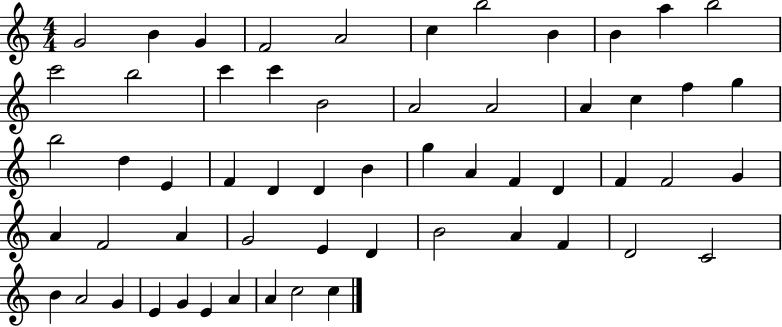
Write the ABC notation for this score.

X:1
T:
M:4/4
L:1/8
K:C
G4 B2 G2 | F4 A4 | c2 b4 B2 | B2 a2 b4 |
c'4 b4 | c'2 c'2 B4 | A4 A4 | A2 c2 f2 g2 |
b4 d2 E2 | F2 D2 D2 B2 | g2 A2 F2 D2 | F2 F4 G2 |
A2 F4 A2 | G4 E2 D2 | B4 A2 F2 | D4 C4 |
B2 A4 G2 | E2 G2 E2 A2 | A2 c4 c2 |]